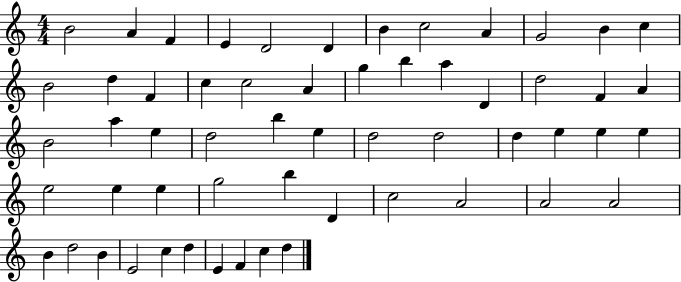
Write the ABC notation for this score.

X:1
T:
M:4/4
L:1/8
K:C
B4 A2 F2 | E2 D4 D2 | B2 c4 A2 | G4 B2 c2 |
B4 d2 F2 | c2 c4 A2 | g2 b2 a2 D2 | d4 F2 A2 |
B4 a2 e2 | d4 b2 e2 | d4 d4 | d2 e2 e2 e2 |
e4 e2 e2 | g4 b2 D2 | c4 A4 | A4 A4 |
B2 d4 B2 | E4 c2 d2 | E2 F2 c2 d2 |]